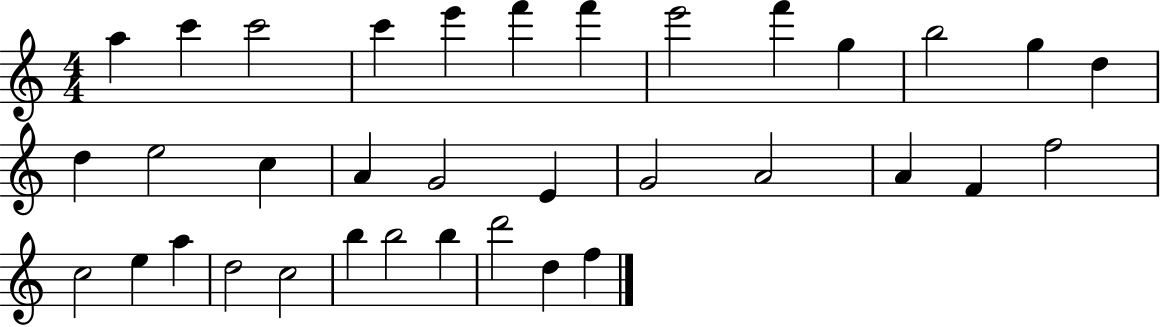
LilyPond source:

{
  \clef treble
  \numericTimeSignature
  \time 4/4
  \key c \major
  a''4 c'''4 c'''2 | c'''4 e'''4 f'''4 f'''4 | e'''2 f'''4 g''4 | b''2 g''4 d''4 | \break d''4 e''2 c''4 | a'4 g'2 e'4 | g'2 a'2 | a'4 f'4 f''2 | \break c''2 e''4 a''4 | d''2 c''2 | b''4 b''2 b''4 | d'''2 d''4 f''4 | \break \bar "|."
}